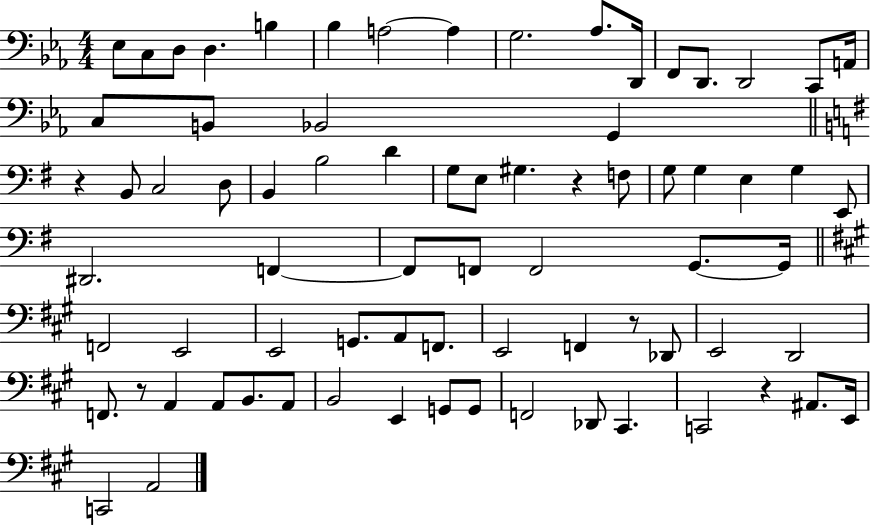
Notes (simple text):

Eb3/e C3/e D3/e D3/q. B3/q Bb3/q A3/h A3/q G3/h. Ab3/e. D2/s F2/e D2/e. D2/h C2/e A2/s C3/e B2/e Bb2/h G2/q R/q B2/e C3/h D3/e B2/q B3/h D4/q G3/e E3/e G#3/q. R/q F3/e G3/e G3/q E3/q G3/q E2/e D#2/h. F2/q F2/e F2/e F2/h G2/e. G2/s F2/h E2/h E2/h G2/e. A2/e F2/e. E2/h F2/q R/e Db2/e E2/h D2/h F2/e. R/e A2/q A2/e B2/e. A2/e B2/h E2/q G2/e G2/e F2/h Db2/e C#2/q. C2/h R/q A#2/e. E2/s C2/h A2/h